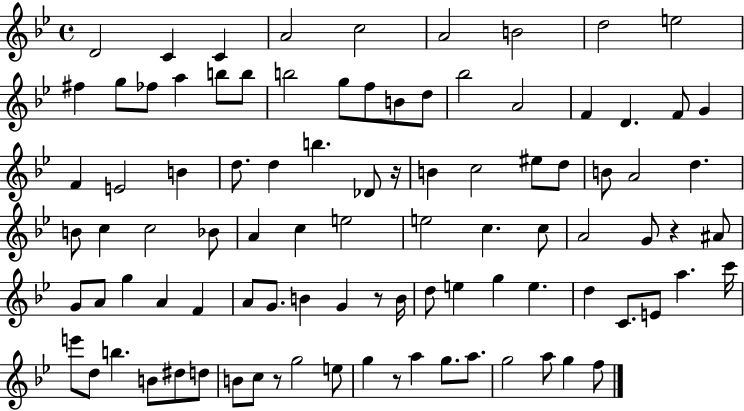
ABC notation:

X:1
T:
M:C
L:1/8
K:Bb
D4 C2 C2 | A4 c4 | A4 =B4 | d4 =e4 |
^f2 g _f a2 =b =b | =b4 g f =B d | b4 A4 | F2 D3 F G2 |
F2 =E4 =B2 | d3/2 d2 =b3 _D z/2 | =B2 c4 ^e d | =B A4 d3 |
=B c2 c4 _B | A2 c2 =e4 | =e4 c3 c | A4 G z2 ^A |
G A g2 A2 F2 | A G3/2 =B2 G2 z =B/2 | d =e2 g2 =e3 | d2 C3/2 =E a3 c'/2 |
=e' d =b3 =B ^d =d | =B c z g4 =e | g2 z a2 g3/2 a3/2 | g4 a g2 f |]